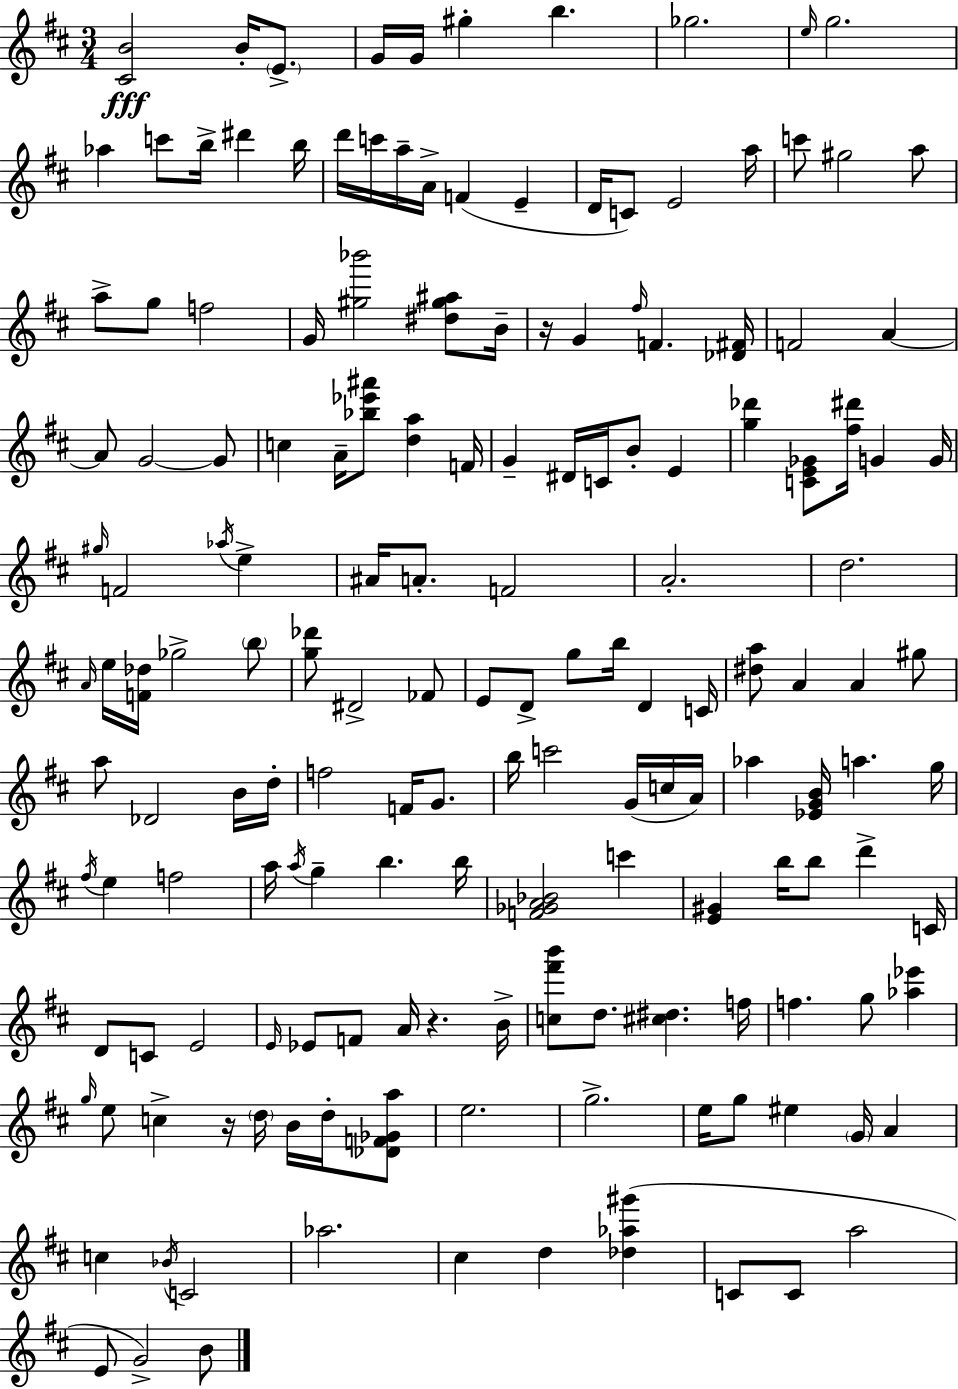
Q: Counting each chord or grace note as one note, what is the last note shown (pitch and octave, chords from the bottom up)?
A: B4